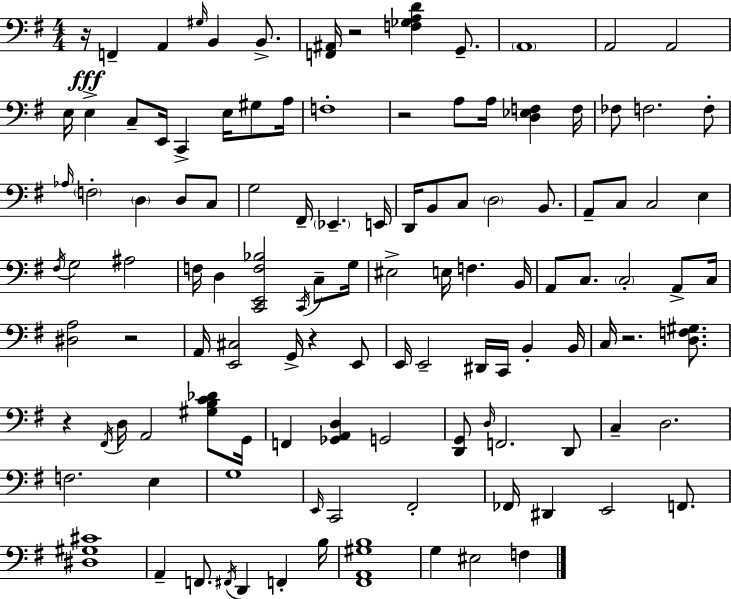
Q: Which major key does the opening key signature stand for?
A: G major